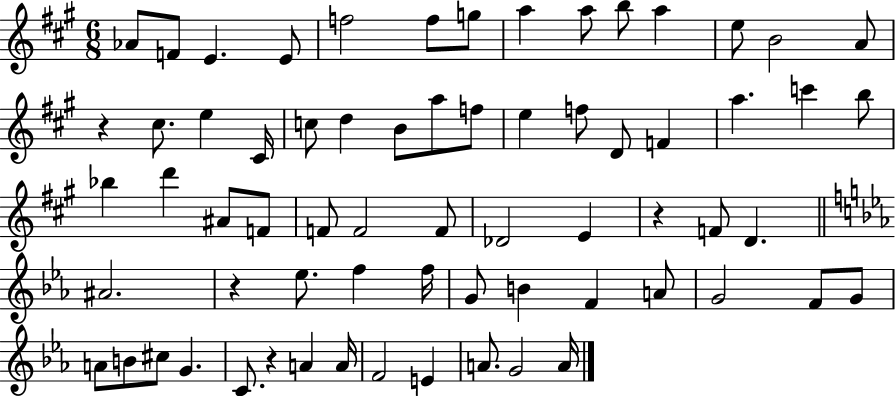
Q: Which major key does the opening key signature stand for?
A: A major